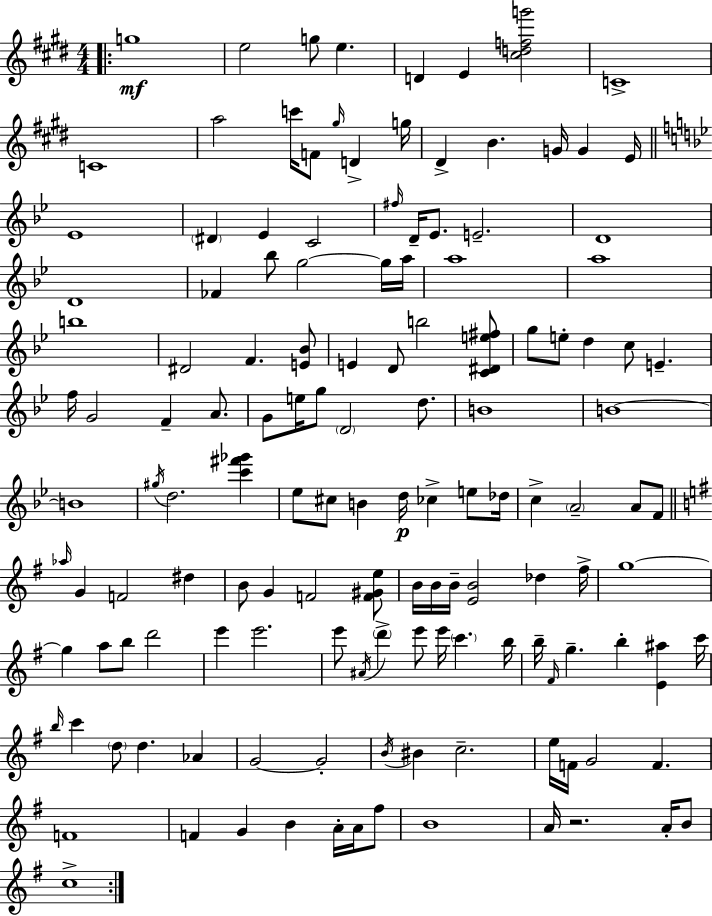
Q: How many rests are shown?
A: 1